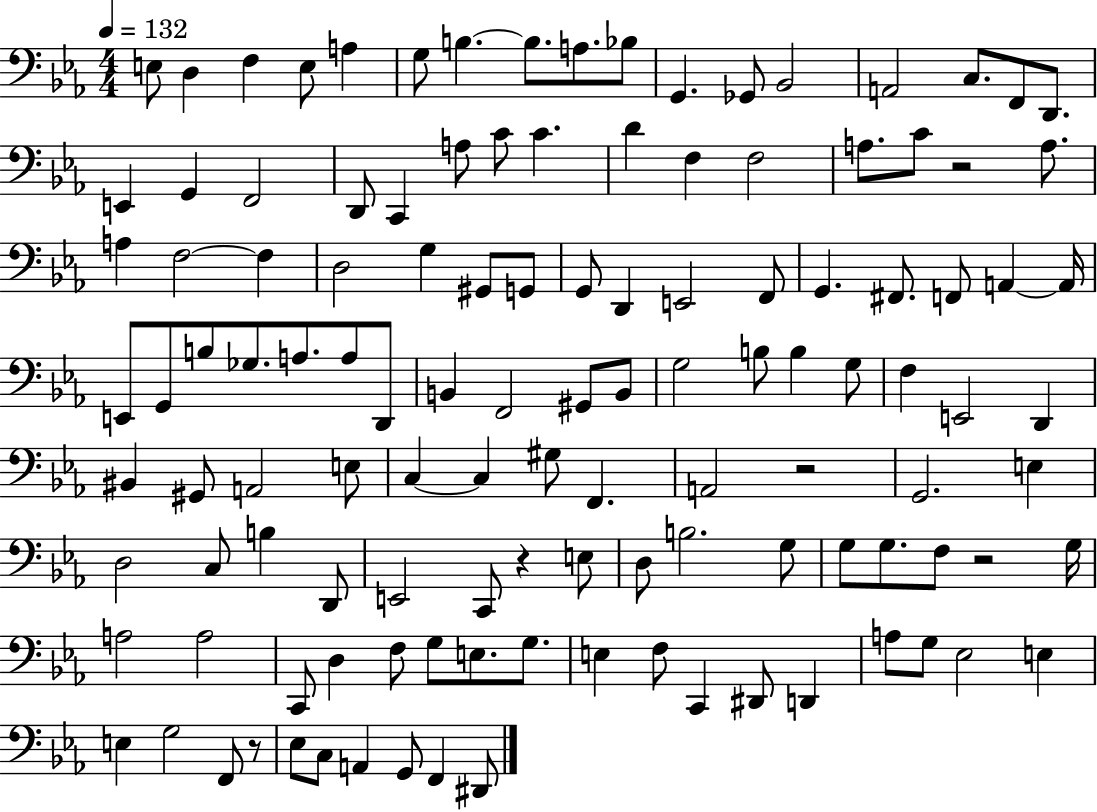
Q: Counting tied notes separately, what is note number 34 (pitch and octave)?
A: F3